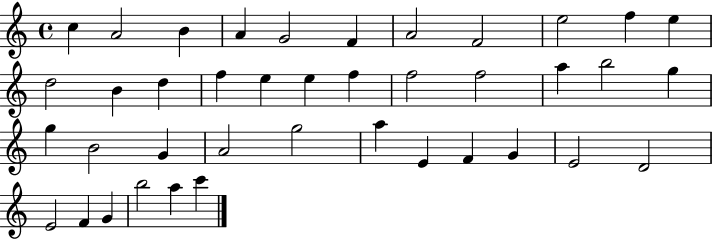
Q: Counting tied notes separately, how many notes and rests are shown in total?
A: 40